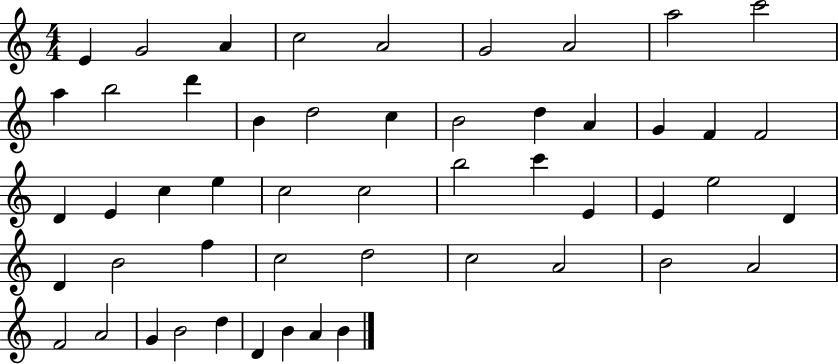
X:1
T:
M:4/4
L:1/8
K:C
E2 G4 A2 | c4 A4 | G4 A4 | a4 c'4 |
a2 b4 d'2 | B2 d4 c2 | B4 d2 A2 | G2 F2 F4 |
D2 E2 c2 e2 | c4 c4 | b4 c'2 E2 | E2 e4 D2 |
D2 B4 f2 | c4 d4 | c4 A4 | B4 A4 |
F4 A4 | G2 B4 d2 | D2 B2 A2 B2 |]